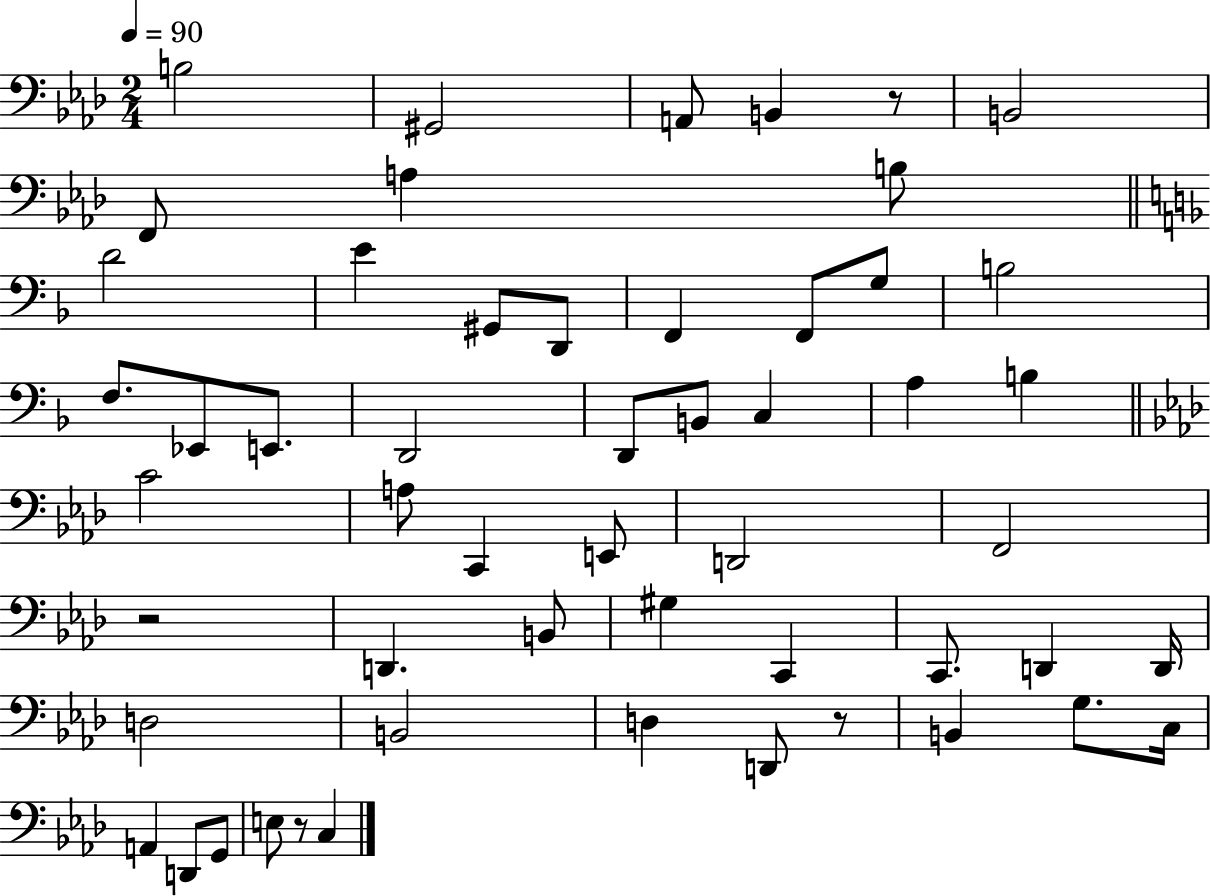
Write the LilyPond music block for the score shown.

{
  \clef bass
  \numericTimeSignature
  \time 2/4
  \key aes \major
  \tempo 4 = 90
  b2 | gis,2 | a,8 b,4 r8 | b,2 | \break f,8 a4 b8 | \bar "||" \break \key f \major d'2 | e'4 gis,8 d,8 | f,4 f,8 g8 | b2 | \break f8. ees,8 e,8. | d,2 | d,8 b,8 c4 | a4 b4 | \break \bar "||" \break \key f \minor c'2 | a8 c,4 e,8 | d,2 | f,2 | \break r2 | d,4. b,8 | gis4 c,4 | c,8. d,4 d,16 | \break d2 | b,2 | d4 d,8 r8 | b,4 g8. c16 | \break a,4 d,8 g,8 | e8 r8 c4 | \bar "|."
}